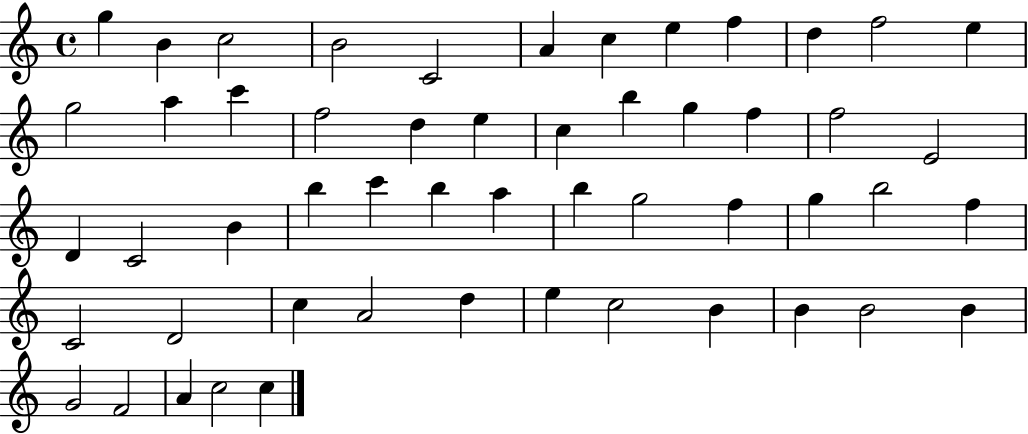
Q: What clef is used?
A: treble